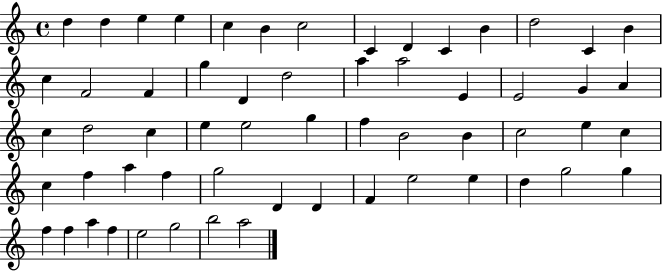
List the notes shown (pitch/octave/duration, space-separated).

D5/q D5/q E5/q E5/q C5/q B4/q C5/h C4/q D4/q C4/q B4/q D5/h C4/q B4/q C5/q F4/h F4/q G5/q D4/q D5/h A5/q A5/h E4/q E4/h G4/q A4/q C5/q D5/h C5/q E5/q E5/h G5/q F5/q B4/h B4/q C5/h E5/q C5/q C5/q F5/q A5/q F5/q G5/h D4/q D4/q F4/q E5/h E5/q D5/q G5/h G5/q F5/q F5/q A5/q F5/q E5/h G5/h B5/h A5/h